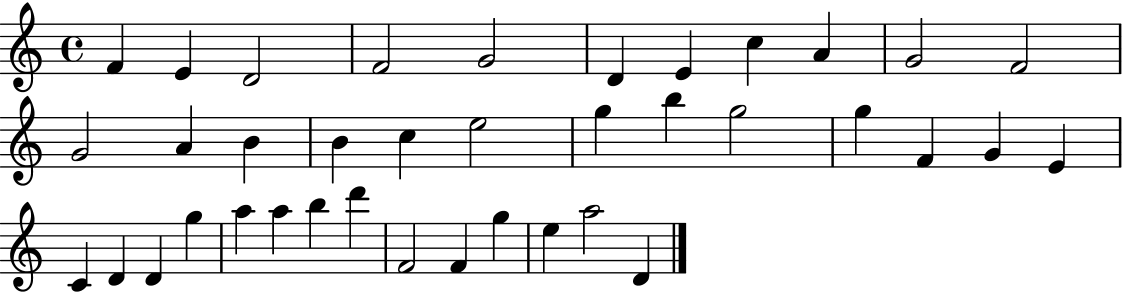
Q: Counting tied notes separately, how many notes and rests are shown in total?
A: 38